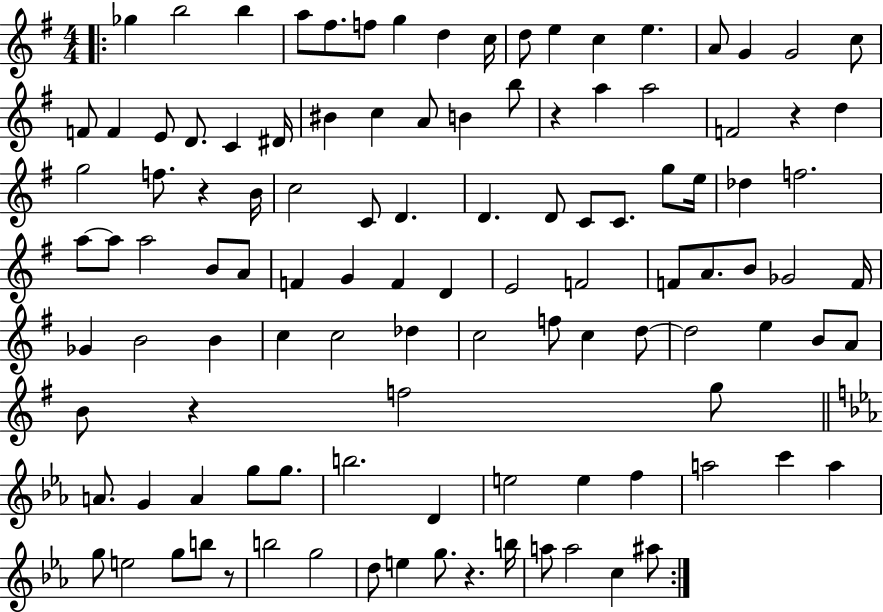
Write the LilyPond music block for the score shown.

{
  \clef treble
  \numericTimeSignature
  \time 4/4
  \key g \major
  \repeat volta 2 { \bar ".|:" ges''4 b''2 b''4 | a''8 fis''8. f''8 g''4 d''4 c''16 | d''8 e''4 c''4 e''4. | a'8 g'4 g'2 c''8 | \break f'8 f'4 e'8 d'8. c'4 dis'16 | bis'4 c''4 a'8 b'4 b''8 | r4 a''4 a''2 | f'2 r4 d''4 | \break g''2 f''8. r4 b'16 | c''2 c'8 d'4. | d'4. d'8 c'8 c'8. g''8 e''16 | des''4 f''2. | \break a''8~ a''8 a''2 b'8 a'8 | f'4 g'4 f'4 d'4 | e'2 f'2 | f'8 a'8. b'8 ges'2 f'16 | \break ges'4 b'2 b'4 | c''4 c''2 des''4 | c''2 f''8 c''4 d''8~ | d''2 e''4 b'8 a'8 | \break b'8 r4 f''2 g''8 | \bar "||" \break \key ees \major a'8. g'4 a'4 g''8 g''8. | b''2. d'4 | e''2 e''4 f''4 | a''2 c'''4 a''4 | \break g''8 e''2 g''8 b''8 r8 | b''2 g''2 | d''8 e''4 g''8. r4. b''16 | a''8 a''2 c''4 ais''8 | \break }
}